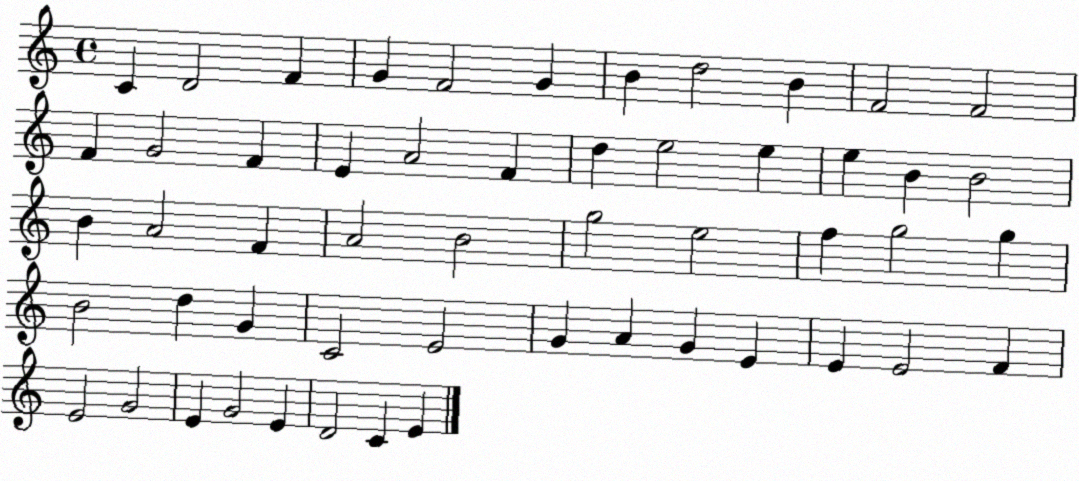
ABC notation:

X:1
T:
M:C
L:1/8
K:C
C2 D4 F2 | G2 F4 G2 | B2 d4 B2 | F4 F4 |
F2 G4 F2 | E2 A4 F2 | d2 e4 e2 | e2 B2 B4 |
B2 A4 F2 | A4 B4 | g4 e4 | f2 g4 g2 |
B4 d2 G2 | C4 E4 | G2 A2 G2 E2 | E2 E4 F2 |
E4 G4 | E2 G4 E2 | D4 C2 E2 |]